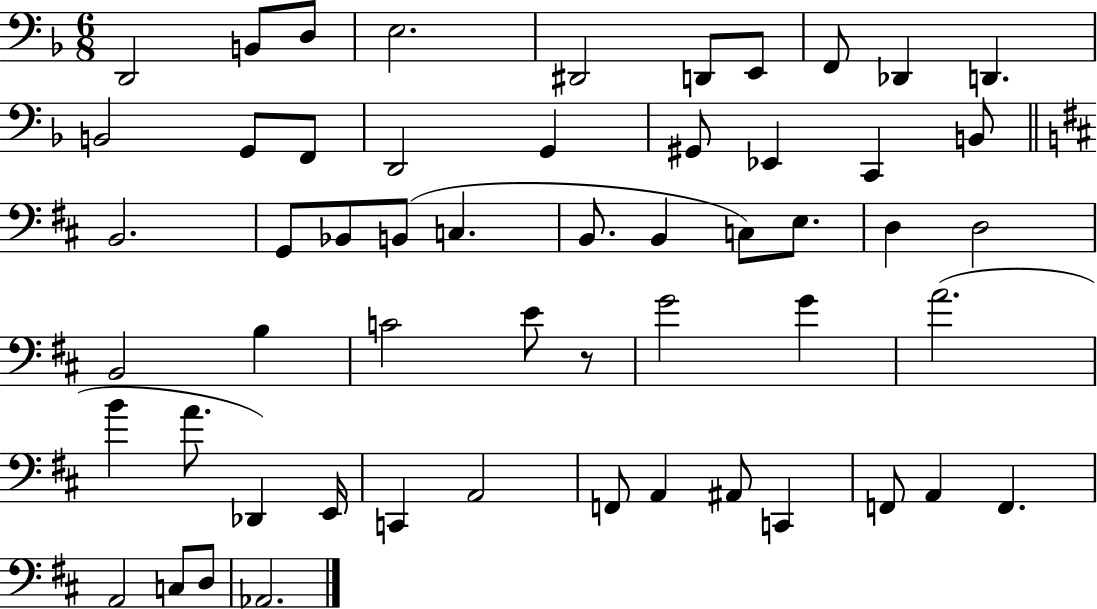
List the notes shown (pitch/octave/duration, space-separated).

D2/h B2/e D3/e E3/h. D#2/h D2/e E2/e F2/e Db2/q D2/q. B2/h G2/e F2/e D2/h G2/q G#2/e Eb2/q C2/q B2/e B2/h. G2/e Bb2/e B2/e C3/q. B2/e. B2/q C3/e E3/e. D3/q D3/h B2/h B3/q C4/h E4/e R/e G4/h G4/q A4/h. B4/q A4/e. Db2/q E2/s C2/q A2/h F2/e A2/q A#2/e C2/q F2/e A2/q F2/q. A2/h C3/e D3/e Ab2/h.